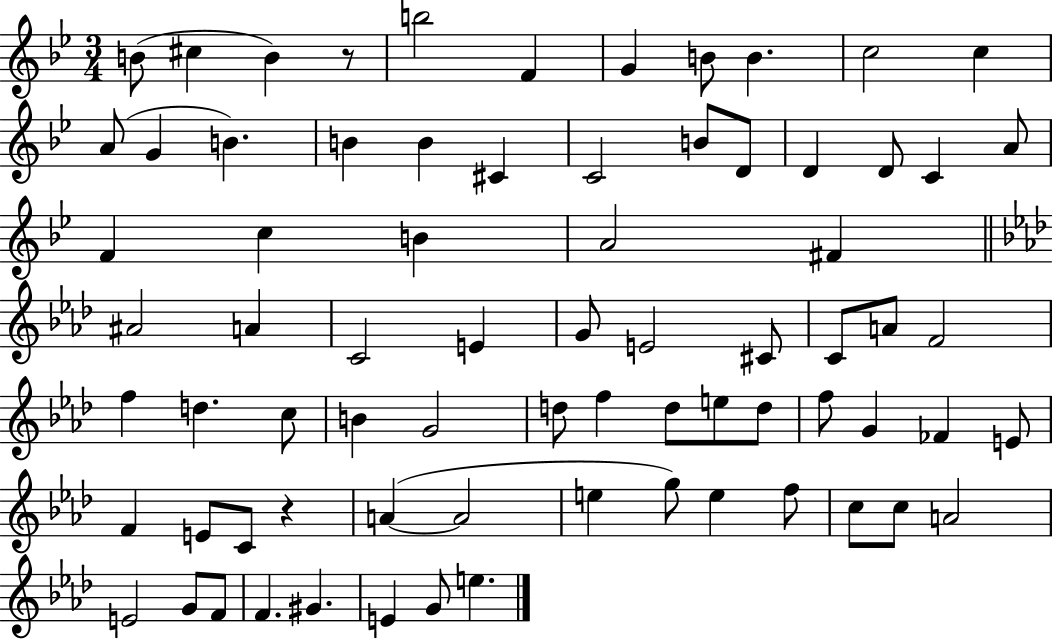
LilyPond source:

{
  \clef treble
  \numericTimeSignature
  \time 3/4
  \key bes \major
  b'8( cis''4 b'4) r8 | b''2 f'4 | g'4 b'8 b'4. | c''2 c''4 | \break a'8( g'4 b'4.) | b'4 b'4 cis'4 | c'2 b'8 d'8 | d'4 d'8 c'4 a'8 | \break f'4 c''4 b'4 | a'2 fis'4 | \bar "||" \break \key aes \major ais'2 a'4 | c'2 e'4 | g'8 e'2 cis'8 | c'8 a'8 f'2 | \break f''4 d''4. c''8 | b'4 g'2 | d''8 f''4 d''8 e''8 d''8 | f''8 g'4 fes'4 e'8 | \break f'4 e'8 c'8 r4 | a'4~( a'2 | e''4 g''8) e''4 f''8 | c''8 c''8 a'2 | \break e'2 g'8 f'8 | f'4. gis'4. | e'4 g'8 e''4. | \bar "|."
}